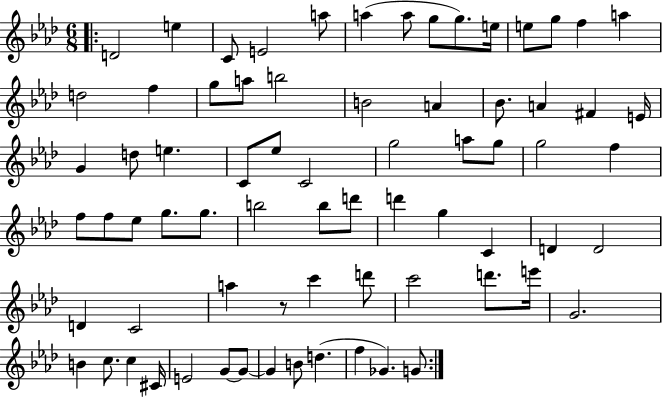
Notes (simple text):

D4/h E5/q C4/e E4/h A5/e A5/q A5/e G5/e G5/e. E5/s E5/e G5/e F5/q A5/q D5/h F5/q G5/e A5/e B5/h B4/h A4/q Bb4/e. A4/q F#4/q E4/s G4/q D5/e E5/q. C4/e Eb5/e C4/h G5/h A5/e G5/e G5/h F5/q F5/e F5/e Eb5/e G5/e. G5/e. B5/h B5/e D6/e D6/q G5/q C4/q D4/q D4/h D4/q C4/h A5/q R/e C6/q D6/e C6/h D6/e. E6/s G4/h. B4/q C5/e. C5/q C#4/s E4/h G4/e G4/e G4/q B4/e D5/q. F5/q Gb4/q. G4/e